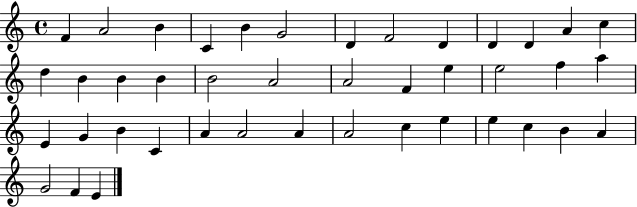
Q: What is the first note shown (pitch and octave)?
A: F4